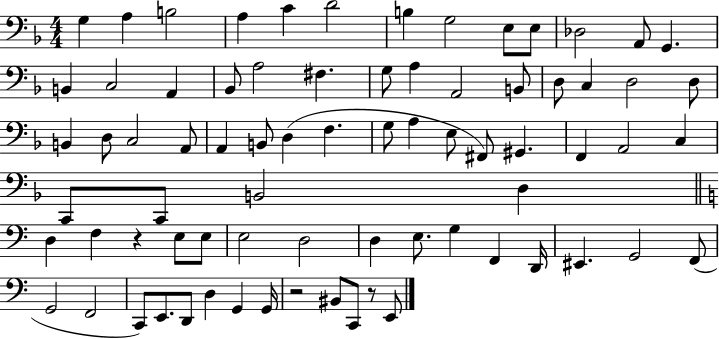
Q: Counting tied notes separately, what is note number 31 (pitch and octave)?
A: A2